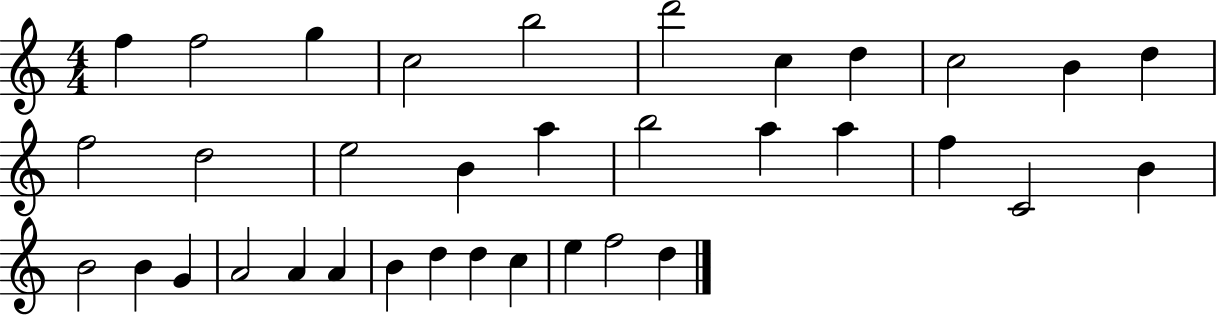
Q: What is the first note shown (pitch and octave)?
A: F5